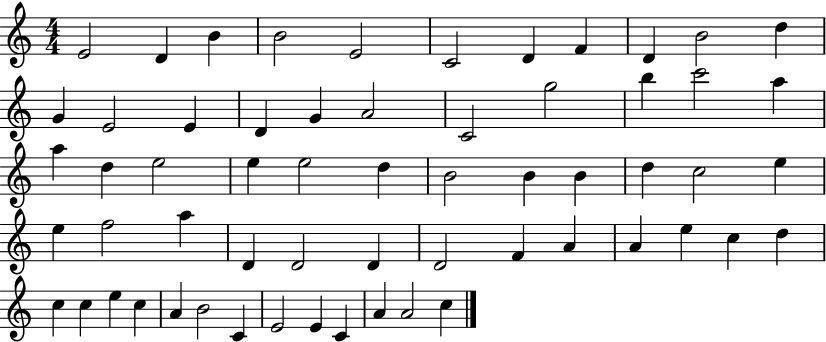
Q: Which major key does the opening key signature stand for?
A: C major